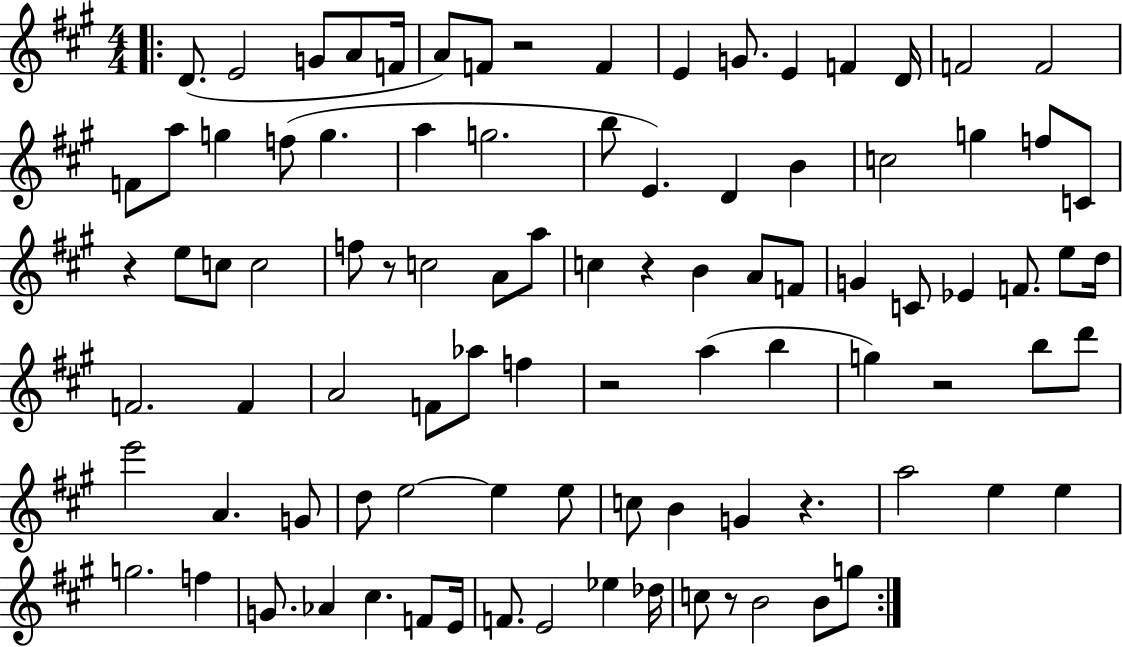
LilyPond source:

{
  \clef treble
  \numericTimeSignature
  \time 4/4
  \key a \major
  \repeat volta 2 { \bar ".|:" d'8.( e'2 g'8 a'8 f'16 | a'8) f'8 r2 f'4 | e'4 g'8. e'4 f'4 d'16 | f'2 f'2 | \break f'8 a''8 g''4 f''8( g''4. | a''4 g''2. | b''8 e'4.) d'4 b'4 | c''2 g''4 f''8 c'8 | \break r4 e''8 c''8 c''2 | f''8 r8 c''2 a'8 a''8 | c''4 r4 b'4 a'8 f'8 | g'4 c'8 ees'4 f'8. e''8 d''16 | \break f'2. f'4 | a'2 f'8 aes''8 f''4 | r2 a''4( b''4 | g''4) r2 b''8 d'''8 | \break e'''2 a'4. g'8 | d''8 e''2~ e''4 e''8 | c''8 b'4 g'4 r4. | a''2 e''4 e''4 | \break g''2. f''4 | g'8. aes'4 cis''4. f'8 e'16 | f'8. e'2 ees''4 des''16 | c''8 r8 b'2 b'8 g''8 | \break }
}